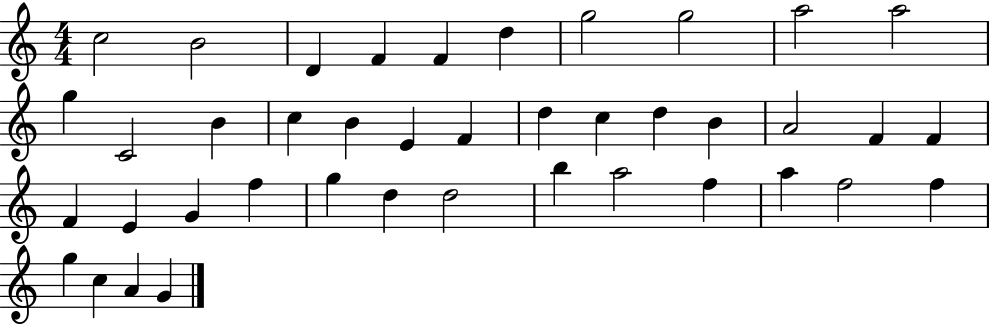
{
  \clef treble
  \numericTimeSignature
  \time 4/4
  \key c \major
  c''2 b'2 | d'4 f'4 f'4 d''4 | g''2 g''2 | a''2 a''2 | \break g''4 c'2 b'4 | c''4 b'4 e'4 f'4 | d''4 c''4 d''4 b'4 | a'2 f'4 f'4 | \break f'4 e'4 g'4 f''4 | g''4 d''4 d''2 | b''4 a''2 f''4 | a''4 f''2 f''4 | \break g''4 c''4 a'4 g'4 | \bar "|."
}